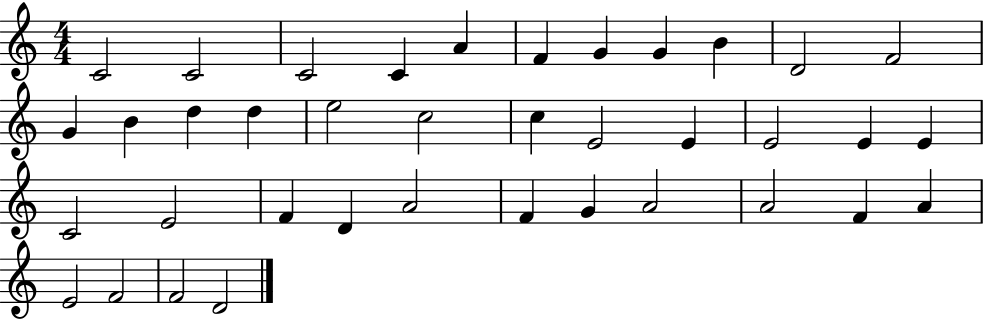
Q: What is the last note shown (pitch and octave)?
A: D4